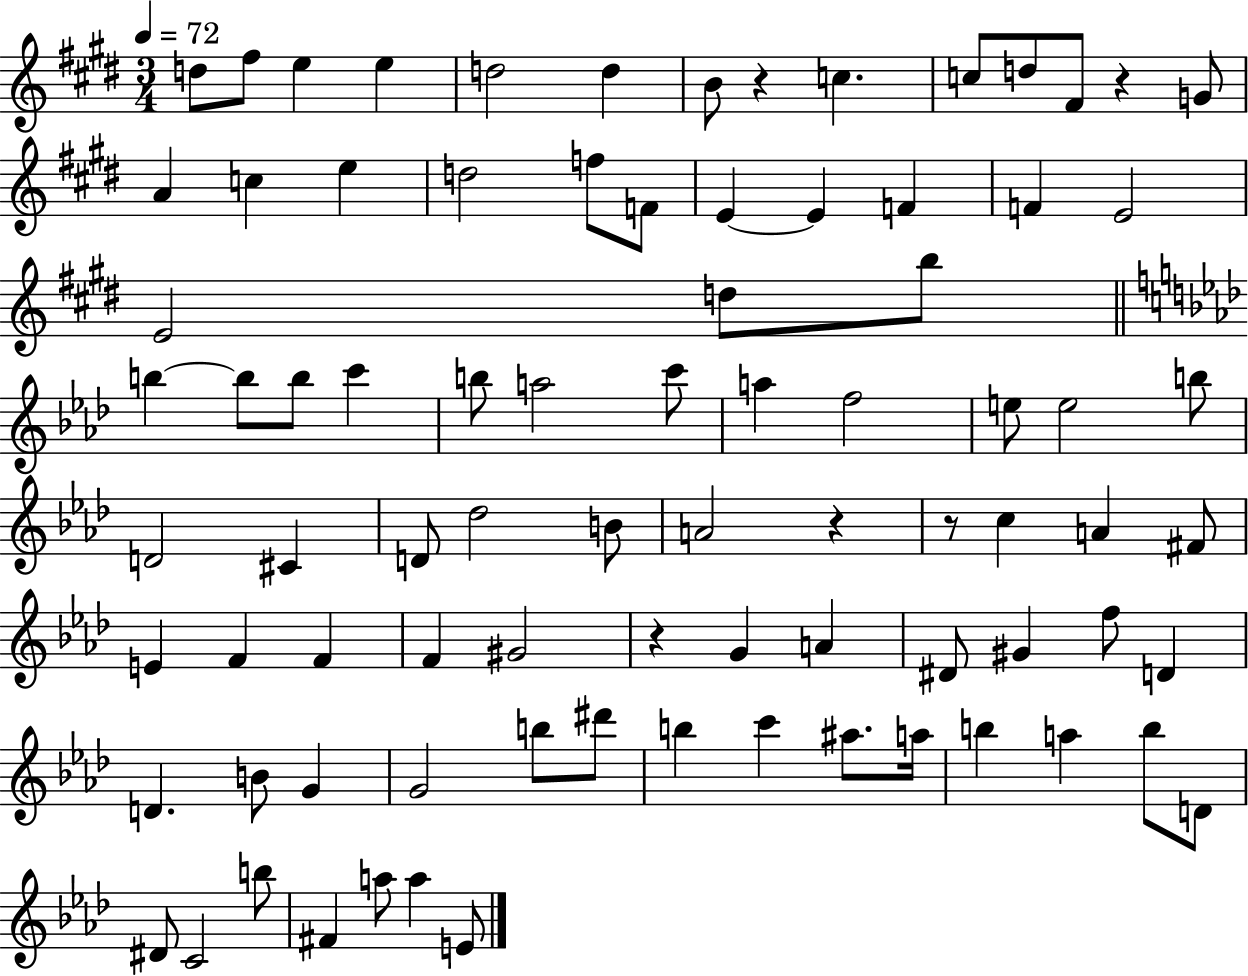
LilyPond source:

{
  \clef treble
  \numericTimeSignature
  \time 3/4
  \key e \major
  \tempo 4 = 72
  d''8 fis''8 e''4 e''4 | d''2 d''4 | b'8 r4 c''4. | c''8 d''8 fis'8 r4 g'8 | \break a'4 c''4 e''4 | d''2 f''8 f'8 | e'4~ e'4 f'4 | f'4 e'2 | \break e'2 d''8 b''8 | \bar "||" \break \key aes \major b''4~ b''8 b''8 c'''4 | b''8 a''2 c'''8 | a''4 f''2 | e''8 e''2 b''8 | \break d'2 cis'4 | d'8 des''2 b'8 | a'2 r4 | r8 c''4 a'4 fis'8 | \break e'4 f'4 f'4 | f'4 gis'2 | r4 g'4 a'4 | dis'8 gis'4 f''8 d'4 | \break d'4. b'8 g'4 | g'2 b''8 dis'''8 | b''4 c'''4 ais''8. a''16 | b''4 a''4 b''8 d'8 | \break dis'8 c'2 b''8 | fis'4 a''8 a''4 e'8 | \bar "|."
}